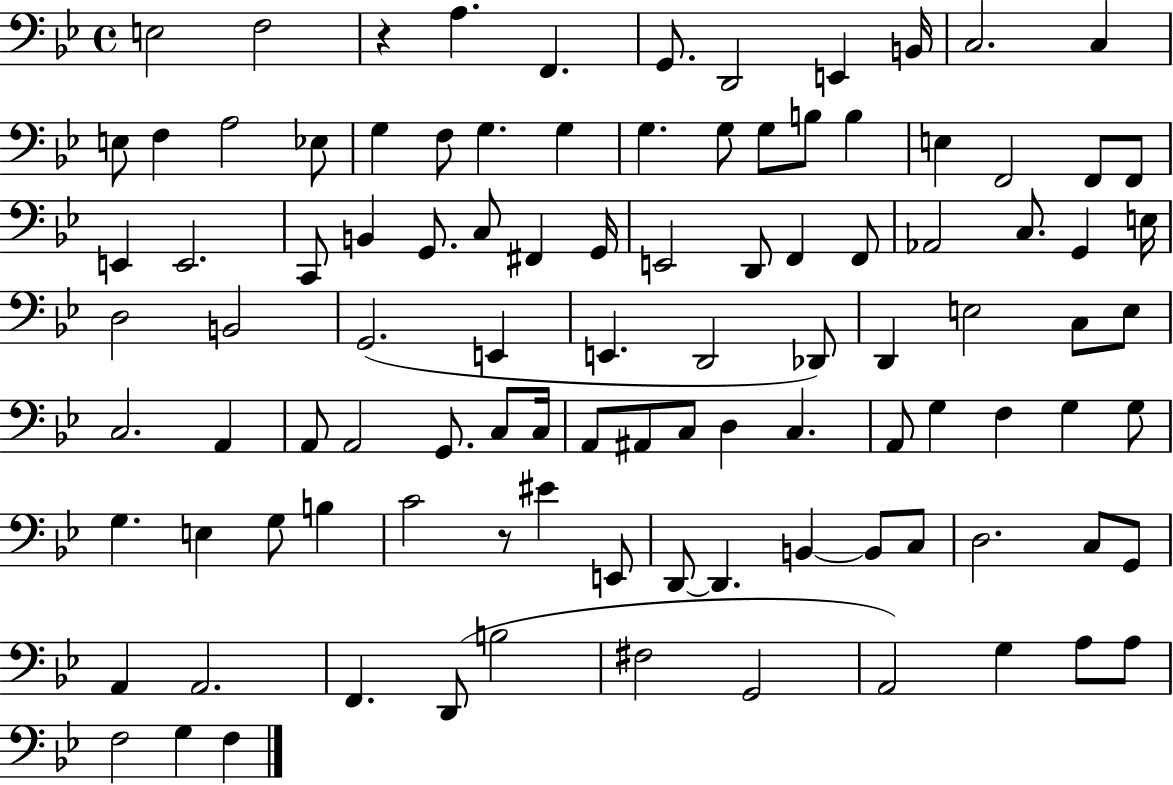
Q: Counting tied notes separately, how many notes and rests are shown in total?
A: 102